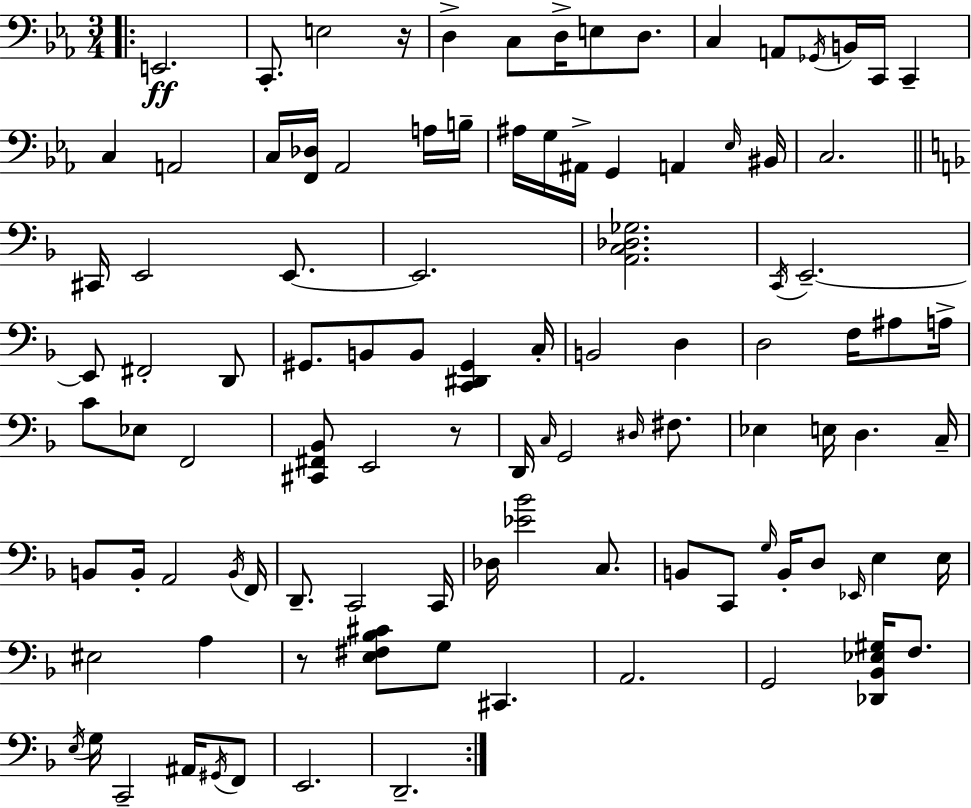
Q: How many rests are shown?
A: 3